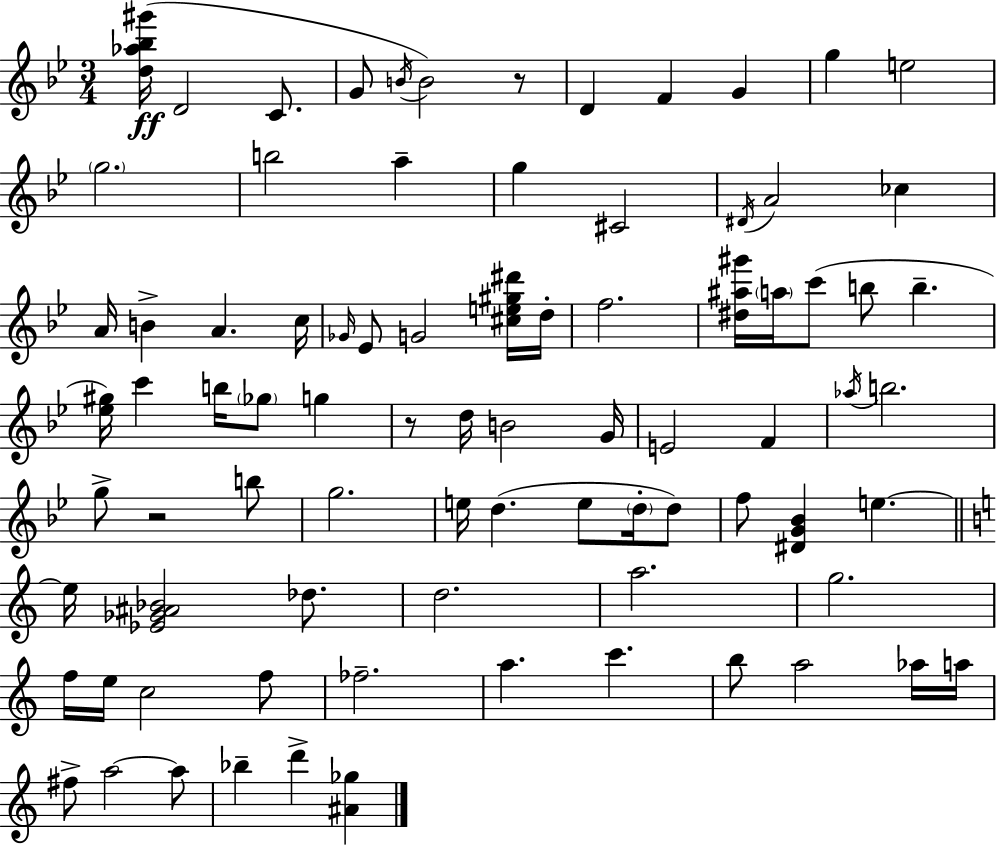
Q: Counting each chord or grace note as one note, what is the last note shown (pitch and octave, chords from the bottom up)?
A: [A#4,Gb5]